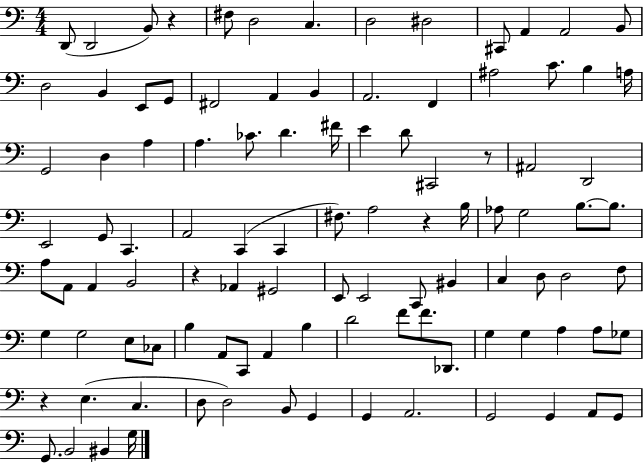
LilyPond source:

{
  \clef bass
  \numericTimeSignature
  \time 4/4
  \key c \major
  d,8( d,2 b,8) r4 | fis8 d2 c4. | d2 dis2 | cis,8 a,4 a,2 b,8 | \break d2 b,4 e,8 g,8 | fis,2 a,4 b,4 | a,2. f,4 | ais2 c'8. b4 a16 | \break g,2 d4 a4 | a4. ces'8. d'4. fis'16 | e'4 d'8 cis,2 r8 | ais,2 d,2 | \break e,2 g,8 c,4. | a,2 c,4( c,4 | fis8.) a2 r4 b16 | aes8 g2 b8.~ b8. | \break a8 a,8 a,4 b,2 | r4 aes,4 gis,2 | e,8 e,2 c,8 bis,4 | c4 d8 d2 f8 | \break g4 g2 e8 ces8 | b4 a,8 c,8 a,4 b4 | d'2 f'8 f'8. des,8. | g4 g4 a4 a8 ges8 | \break r4 e4.( c4. | d8 d2) b,8 g,4 | g,4 a,2. | g,2 g,4 a,8 g,8 | \break g,8. b,2 bis,4 g16 | \bar "|."
}